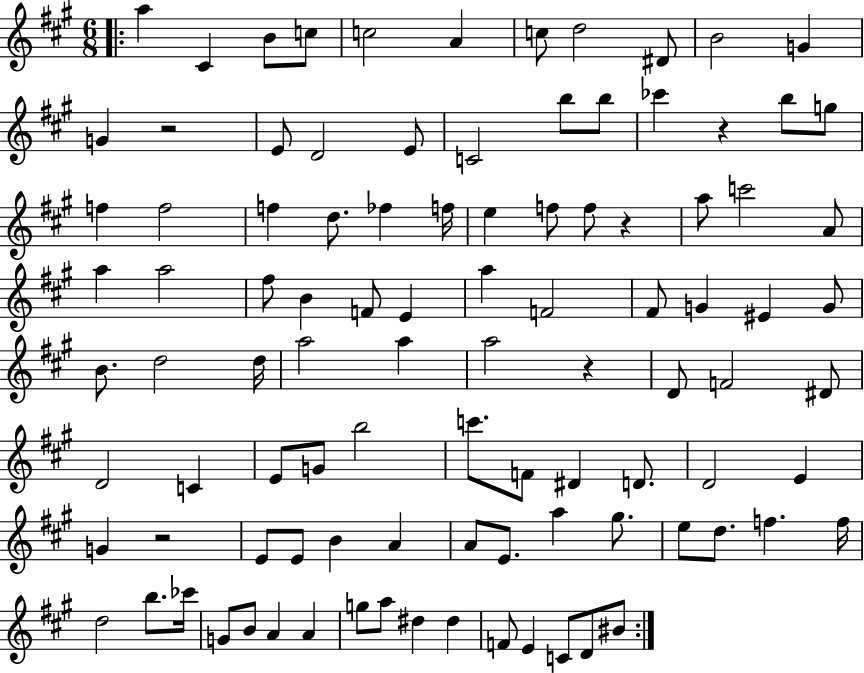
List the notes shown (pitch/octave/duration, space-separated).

A5/q C#4/q B4/e C5/e C5/h A4/q C5/e D5/h D#4/e B4/h G4/q G4/q R/h E4/e D4/h E4/e C4/h B5/e B5/e Cb6/q R/q B5/e G5/e F5/q F5/h F5/q D5/e. Fb5/q F5/s E5/q F5/e F5/e R/q A5/e C6/h A4/e A5/q A5/h F#5/e B4/q F4/e E4/q A5/q F4/h F#4/e G4/q E#4/q G4/e B4/e. D5/h D5/s A5/h A5/q A5/h R/q D4/e F4/h D#4/e D4/h C4/q E4/e G4/e B5/h C6/e. F4/e D#4/q D4/e. D4/h E4/q G4/q R/h E4/e E4/e B4/q A4/q A4/e E4/e. A5/q G#5/e. E5/e D5/e. F5/q. F5/s D5/h B5/e. Cb6/s G4/e B4/e A4/q A4/q G5/e A5/e D#5/q D#5/q F4/e E4/q C4/e D4/e B#4/e